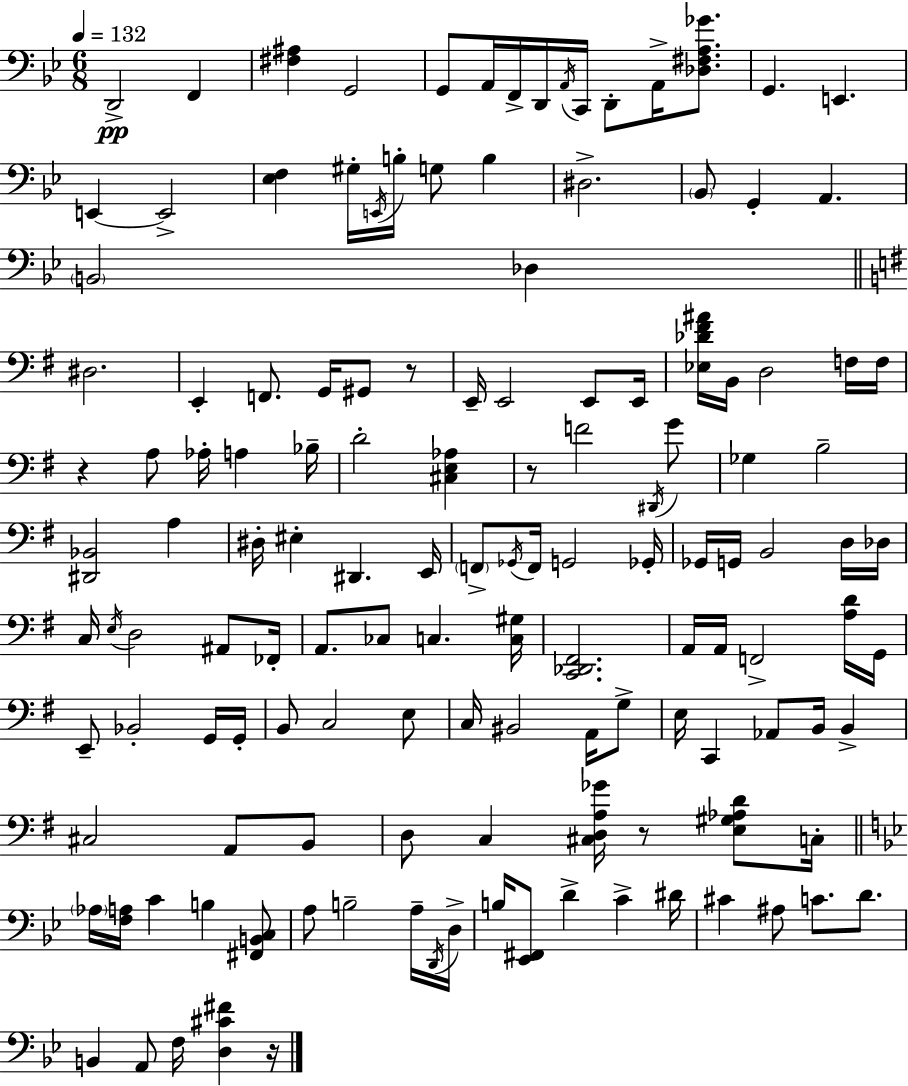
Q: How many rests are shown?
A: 5